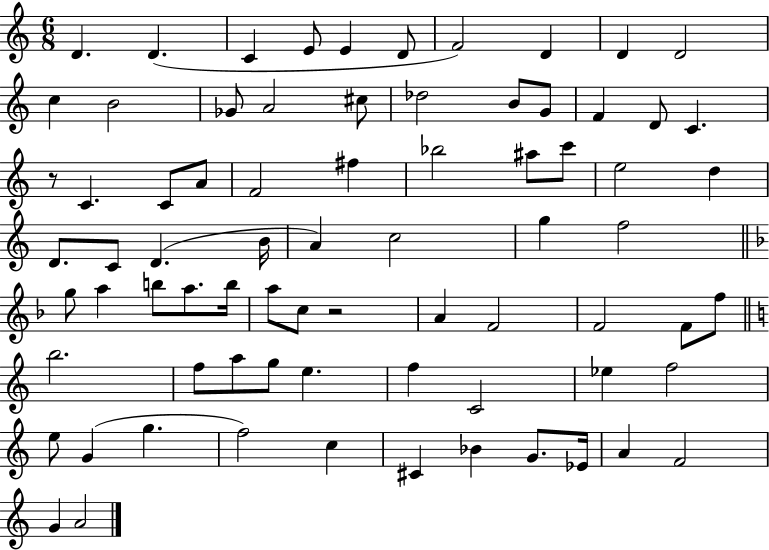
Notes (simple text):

D4/q. D4/q. C4/q E4/e E4/q D4/e F4/h D4/q D4/q D4/h C5/q B4/h Gb4/e A4/h C#5/e Db5/h B4/e G4/e F4/q D4/e C4/q. R/e C4/q. C4/e A4/e F4/h F#5/q Bb5/h A#5/e C6/e E5/h D5/q D4/e. C4/e D4/q. B4/s A4/q C5/h G5/q F5/h G5/e A5/q B5/e A5/e. B5/s A5/e C5/e R/h A4/q F4/h F4/h F4/e F5/e B5/h. F5/e A5/e G5/e E5/q. F5/q C4/h Eb5/q F5/h E5/e G4/q G5/q. F5/h C5/q C#4/q Bb4/q G4/e. Eb4/s A4/q F4/h G4/q A4/h